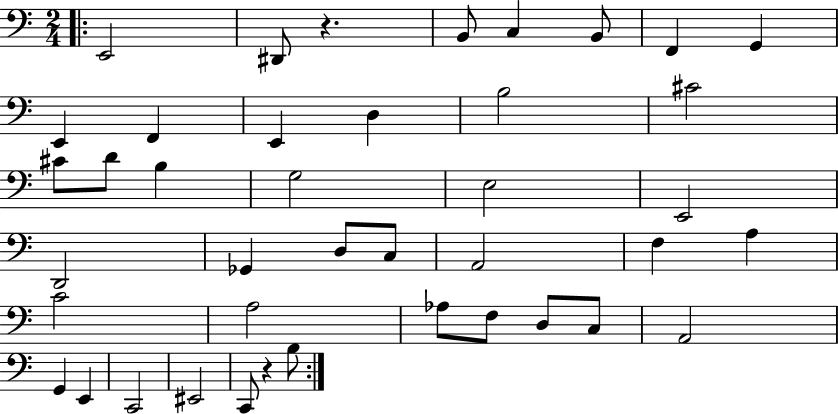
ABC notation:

X:1
T:
M:2/4
L:1/8
K:C clef=bass
|: E,,4 | ^D,, z3 | B,, C,2 B,, | F,,2 G,,2 |
E,,2 F,,2 | E,,2 D,2 | B,4 | ^C4 |
^C D B,2 | G,4 | E,4 | E,,4 |
D,,4 | _G,,2 D, C, | A,,4 | F,2 A,2 |
C4 | A,4 | _A, F, D, C, | A,,4 |
G,,2 E,,2 | C,,4 | ^E,,4 | C,, z2 B, :|